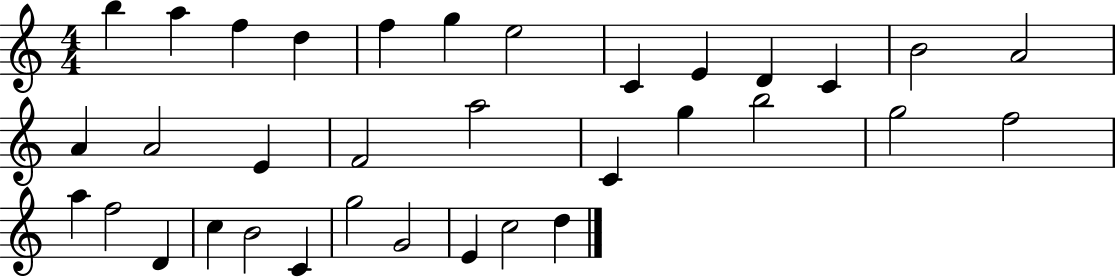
{
  \clef treble
  \numericTimeSignature
  \time 4/4
  \key c \major
  b''4 a''4 f''4 d''4 | f''4 g''4 e''2 | c'4 e'4 d'4 c'4 | b'2 a'2 | \break a'4 a'2 e'4 | f'2 a''2 | c'4 g''4 b''2 | g''2 f''2 | \break a''4 f''2 d'4 | c''4 b'2 c'4 | g''2 g'2 | e'4 c''2 d''4 | \break \bar "|."
}